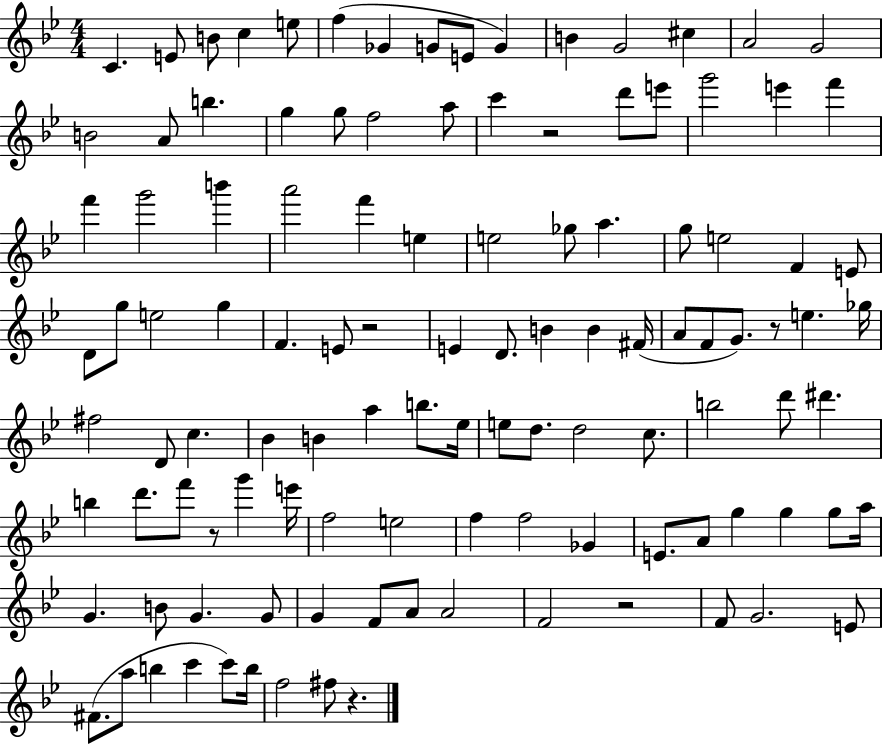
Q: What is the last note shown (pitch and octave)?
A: F#5